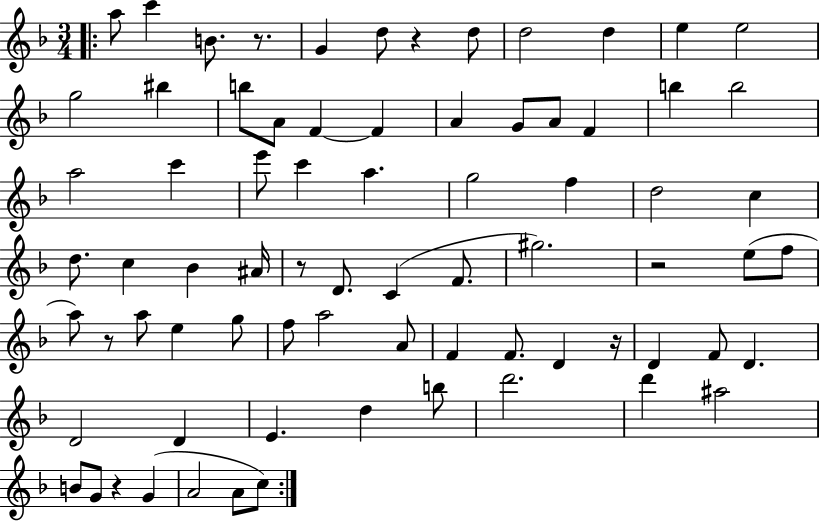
{
  \clef treble
  \numericTimeSignature
  \time 3/4
  \key f \major
  \repeat volta 2 { \bar ".|:" a''8 c'''4 b'8. r8. | g'4 d''8 r4 d''8 | d''2 d''4 | e''4 e''2 | \break g''2 bis''4 | b''8 a'8 f'4~ f'4 | a'4 g'8 a'8 f'4 | b''4 b''2 | \break a''2 c'''4 | e'''8 c'''4 a''4. | g''2 f''4 | d''2 c''4 | \break d''8. c''4 bes'4 ais'16 | r8 d'8. c'4( f'8. | gis''2.) | r2 e''8( f''8 | \break a''8) r8 a''8 e''4 g''8 | f''8 a''2 a'8 | f'4 f'8. d'4 r16 | d'4 f'8 d'4. | \break d'2 d'4 | e'4. d''4 b''8 | d'''2. | d'''4 ais''2 | \break b'8 g'8 r4 g'4( | a'2 a'8 c''8) | }
}